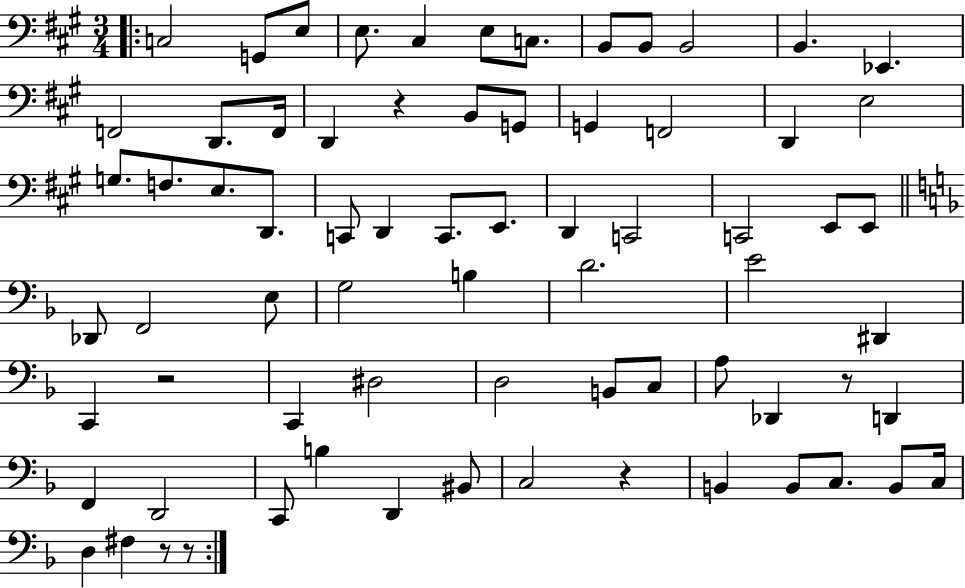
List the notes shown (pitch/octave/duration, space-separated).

C3/h G2/e E3/e E3/e. C#3/q E3/e C3/e. B2/e B2/e B2/h B2/q. Eb2/q. F2/h D2/e. F2/s D2/q R/q B2/e G2/e G2/q F2/h D2/q E3/h G3/e. F3/e. E3/e. D2/e. C2/e D2/q C2/e. E2/e. D2/q C2/h C2/h E2/e E2/e Db2/e F2/h E3/e G3/h B3/q D4/h. E4/h D#2/q C2/q R/h C2/q D#3/h D3/h B2/e C3/e A3/e Db2/q R/e D2/q F2/q D2/h C2/e B3/q D2/q B#2/e C3/h R/q B2/q B2/e C3/e. B2/e C3/s D3/q F#3/q R/e R/e